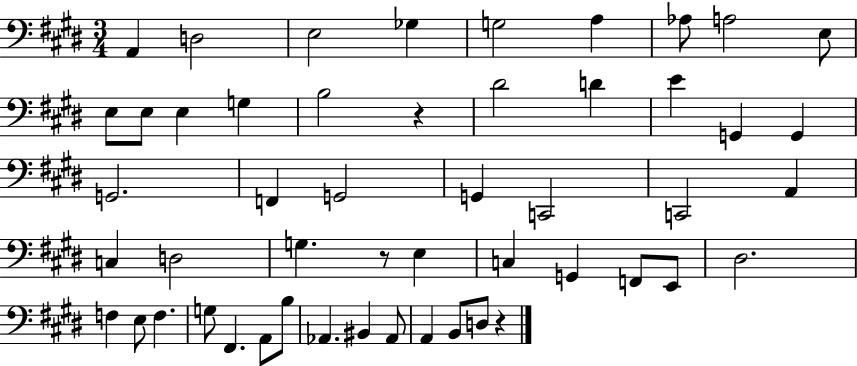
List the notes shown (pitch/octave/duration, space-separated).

A2/q D3/h E3/h Gb3/q G3/h A3/q Ab3/e A3/h E3/e E3/e E3/e E3/q G3/q B3/h R/q D#4/h D4/q E4/q G2/q G2/q G2/h. F2/q G2/h G2/q C2/h C2/h A2/q C3/q D3/h G3/q. R/e E3/q C3/q G2/q F2/e E2/e D#3/h. F3/q E3/e F3/q. G3/e F#2/q. A2/e B3/e Ab2/q. B#2/q Ab2/e A2/q B2/e D3/e R/q